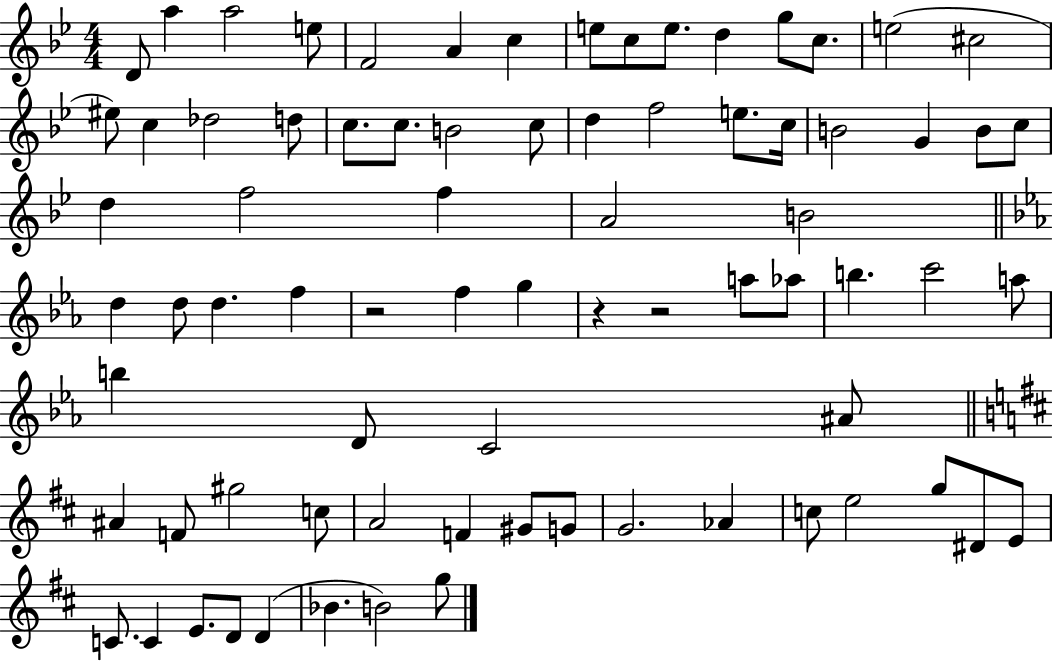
X:1
T:
M:4/4
L:1/8
K:Bb
D a2 a4 =e | F4 A2 c2 | =e c =e3/2 d2 g c3/2 | (=e4 ^c4 |
^e) c2 _d4 =d | c3/2 c3/2 =B4 c | d2 f4 =e3/2 c/2 | =B4 G2 =B c |
d2 f4 f2 | A4 =B4 ||
K:Eb
d2 d d3 f2 | z4 f2 g2 | z2 z4 =a _a | =b3 c'4 =a |
=b2 D C4 ^A ||
K:D
^A2 =F ^g4 =c | A4 =F2 ^G =G | G6 _A2 | =c e4 g ^D E |
=C3/2 =C2 E3/2 D (D2 | _B3 =B4) g |]